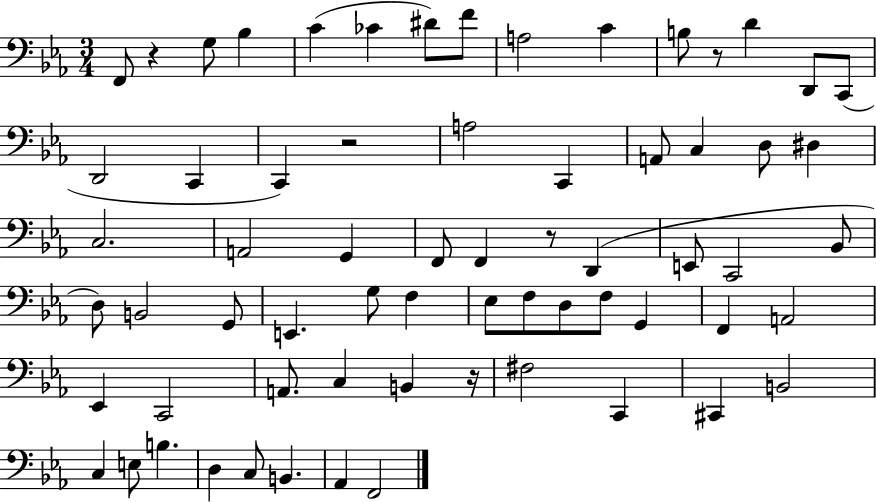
F2/e R/q G3/e Bb3/q C4/q Cb4/q D#4/e F4/e A3/h C4/q B3/e R/e D4/q D2/e C2/e D2/h C2/q C2/q R/h A3/h C2/q A2/e C3/q D3/e D#3/q C3/h. A2/h G2/q F2/e F2/q R/e D2/q E2/e C2/h Bb2/e D3/e B2/h G2/e E2/q. G3/e F3/q Eb3/e F3/e D3/e F3/e G2/q F2/q A2/h Eb2/q C2/h A2/e. C3/q B2/q R/s F#3/h C2/q C#2/q B2/h C3/q E3/e B3/q. D3/q C3/e B2/q. Ab2/q F2/h